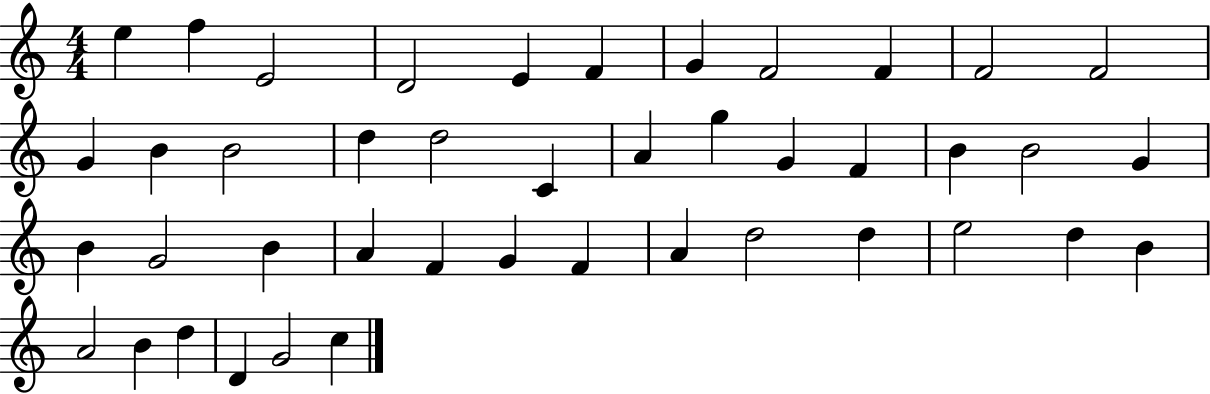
X:1
T:
M:4/4
L:1/8
K:C
e2 f2 E4 | D4 E2 F2 | G2 F4 F2 | F4 F4 |
G2 B2 B4 | d2 d4 C2 | A2 g2 G2 F2 | B2 B4 G2 |
B2 G4 B2 | A2 F2 G2 F2 | A2 d4 d2 | e4 d2 B2 |
A4 B2 d2 | D2 G4 c2 |]